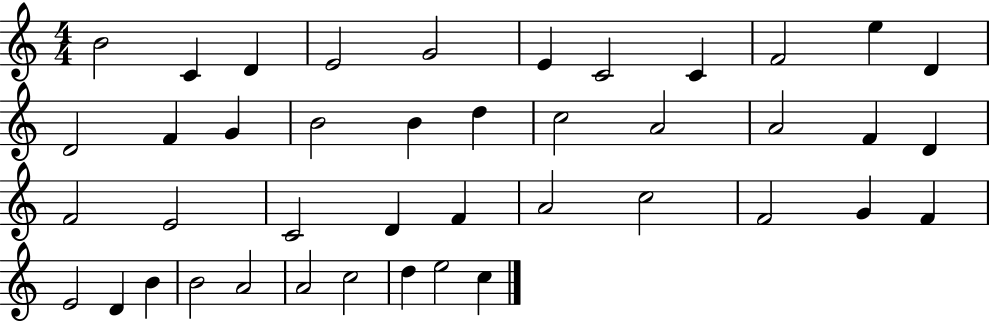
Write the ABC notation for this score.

X:1
T:
M:4/4
L:1/8
K:C
B4 C2 D2 | E4 G4 | E2 C4 C2 | F4 e2 D2 |
D4 F2 G2 | B4 B2 d2 | c4 A4 | A4 F2 D2 |
F4 E4 | C4 D2 F2 | A4 c4 | F4 G2 F2 |
E4 D2 B2 | B4 A4 | A4 c4 | d2 e4 c2 |]